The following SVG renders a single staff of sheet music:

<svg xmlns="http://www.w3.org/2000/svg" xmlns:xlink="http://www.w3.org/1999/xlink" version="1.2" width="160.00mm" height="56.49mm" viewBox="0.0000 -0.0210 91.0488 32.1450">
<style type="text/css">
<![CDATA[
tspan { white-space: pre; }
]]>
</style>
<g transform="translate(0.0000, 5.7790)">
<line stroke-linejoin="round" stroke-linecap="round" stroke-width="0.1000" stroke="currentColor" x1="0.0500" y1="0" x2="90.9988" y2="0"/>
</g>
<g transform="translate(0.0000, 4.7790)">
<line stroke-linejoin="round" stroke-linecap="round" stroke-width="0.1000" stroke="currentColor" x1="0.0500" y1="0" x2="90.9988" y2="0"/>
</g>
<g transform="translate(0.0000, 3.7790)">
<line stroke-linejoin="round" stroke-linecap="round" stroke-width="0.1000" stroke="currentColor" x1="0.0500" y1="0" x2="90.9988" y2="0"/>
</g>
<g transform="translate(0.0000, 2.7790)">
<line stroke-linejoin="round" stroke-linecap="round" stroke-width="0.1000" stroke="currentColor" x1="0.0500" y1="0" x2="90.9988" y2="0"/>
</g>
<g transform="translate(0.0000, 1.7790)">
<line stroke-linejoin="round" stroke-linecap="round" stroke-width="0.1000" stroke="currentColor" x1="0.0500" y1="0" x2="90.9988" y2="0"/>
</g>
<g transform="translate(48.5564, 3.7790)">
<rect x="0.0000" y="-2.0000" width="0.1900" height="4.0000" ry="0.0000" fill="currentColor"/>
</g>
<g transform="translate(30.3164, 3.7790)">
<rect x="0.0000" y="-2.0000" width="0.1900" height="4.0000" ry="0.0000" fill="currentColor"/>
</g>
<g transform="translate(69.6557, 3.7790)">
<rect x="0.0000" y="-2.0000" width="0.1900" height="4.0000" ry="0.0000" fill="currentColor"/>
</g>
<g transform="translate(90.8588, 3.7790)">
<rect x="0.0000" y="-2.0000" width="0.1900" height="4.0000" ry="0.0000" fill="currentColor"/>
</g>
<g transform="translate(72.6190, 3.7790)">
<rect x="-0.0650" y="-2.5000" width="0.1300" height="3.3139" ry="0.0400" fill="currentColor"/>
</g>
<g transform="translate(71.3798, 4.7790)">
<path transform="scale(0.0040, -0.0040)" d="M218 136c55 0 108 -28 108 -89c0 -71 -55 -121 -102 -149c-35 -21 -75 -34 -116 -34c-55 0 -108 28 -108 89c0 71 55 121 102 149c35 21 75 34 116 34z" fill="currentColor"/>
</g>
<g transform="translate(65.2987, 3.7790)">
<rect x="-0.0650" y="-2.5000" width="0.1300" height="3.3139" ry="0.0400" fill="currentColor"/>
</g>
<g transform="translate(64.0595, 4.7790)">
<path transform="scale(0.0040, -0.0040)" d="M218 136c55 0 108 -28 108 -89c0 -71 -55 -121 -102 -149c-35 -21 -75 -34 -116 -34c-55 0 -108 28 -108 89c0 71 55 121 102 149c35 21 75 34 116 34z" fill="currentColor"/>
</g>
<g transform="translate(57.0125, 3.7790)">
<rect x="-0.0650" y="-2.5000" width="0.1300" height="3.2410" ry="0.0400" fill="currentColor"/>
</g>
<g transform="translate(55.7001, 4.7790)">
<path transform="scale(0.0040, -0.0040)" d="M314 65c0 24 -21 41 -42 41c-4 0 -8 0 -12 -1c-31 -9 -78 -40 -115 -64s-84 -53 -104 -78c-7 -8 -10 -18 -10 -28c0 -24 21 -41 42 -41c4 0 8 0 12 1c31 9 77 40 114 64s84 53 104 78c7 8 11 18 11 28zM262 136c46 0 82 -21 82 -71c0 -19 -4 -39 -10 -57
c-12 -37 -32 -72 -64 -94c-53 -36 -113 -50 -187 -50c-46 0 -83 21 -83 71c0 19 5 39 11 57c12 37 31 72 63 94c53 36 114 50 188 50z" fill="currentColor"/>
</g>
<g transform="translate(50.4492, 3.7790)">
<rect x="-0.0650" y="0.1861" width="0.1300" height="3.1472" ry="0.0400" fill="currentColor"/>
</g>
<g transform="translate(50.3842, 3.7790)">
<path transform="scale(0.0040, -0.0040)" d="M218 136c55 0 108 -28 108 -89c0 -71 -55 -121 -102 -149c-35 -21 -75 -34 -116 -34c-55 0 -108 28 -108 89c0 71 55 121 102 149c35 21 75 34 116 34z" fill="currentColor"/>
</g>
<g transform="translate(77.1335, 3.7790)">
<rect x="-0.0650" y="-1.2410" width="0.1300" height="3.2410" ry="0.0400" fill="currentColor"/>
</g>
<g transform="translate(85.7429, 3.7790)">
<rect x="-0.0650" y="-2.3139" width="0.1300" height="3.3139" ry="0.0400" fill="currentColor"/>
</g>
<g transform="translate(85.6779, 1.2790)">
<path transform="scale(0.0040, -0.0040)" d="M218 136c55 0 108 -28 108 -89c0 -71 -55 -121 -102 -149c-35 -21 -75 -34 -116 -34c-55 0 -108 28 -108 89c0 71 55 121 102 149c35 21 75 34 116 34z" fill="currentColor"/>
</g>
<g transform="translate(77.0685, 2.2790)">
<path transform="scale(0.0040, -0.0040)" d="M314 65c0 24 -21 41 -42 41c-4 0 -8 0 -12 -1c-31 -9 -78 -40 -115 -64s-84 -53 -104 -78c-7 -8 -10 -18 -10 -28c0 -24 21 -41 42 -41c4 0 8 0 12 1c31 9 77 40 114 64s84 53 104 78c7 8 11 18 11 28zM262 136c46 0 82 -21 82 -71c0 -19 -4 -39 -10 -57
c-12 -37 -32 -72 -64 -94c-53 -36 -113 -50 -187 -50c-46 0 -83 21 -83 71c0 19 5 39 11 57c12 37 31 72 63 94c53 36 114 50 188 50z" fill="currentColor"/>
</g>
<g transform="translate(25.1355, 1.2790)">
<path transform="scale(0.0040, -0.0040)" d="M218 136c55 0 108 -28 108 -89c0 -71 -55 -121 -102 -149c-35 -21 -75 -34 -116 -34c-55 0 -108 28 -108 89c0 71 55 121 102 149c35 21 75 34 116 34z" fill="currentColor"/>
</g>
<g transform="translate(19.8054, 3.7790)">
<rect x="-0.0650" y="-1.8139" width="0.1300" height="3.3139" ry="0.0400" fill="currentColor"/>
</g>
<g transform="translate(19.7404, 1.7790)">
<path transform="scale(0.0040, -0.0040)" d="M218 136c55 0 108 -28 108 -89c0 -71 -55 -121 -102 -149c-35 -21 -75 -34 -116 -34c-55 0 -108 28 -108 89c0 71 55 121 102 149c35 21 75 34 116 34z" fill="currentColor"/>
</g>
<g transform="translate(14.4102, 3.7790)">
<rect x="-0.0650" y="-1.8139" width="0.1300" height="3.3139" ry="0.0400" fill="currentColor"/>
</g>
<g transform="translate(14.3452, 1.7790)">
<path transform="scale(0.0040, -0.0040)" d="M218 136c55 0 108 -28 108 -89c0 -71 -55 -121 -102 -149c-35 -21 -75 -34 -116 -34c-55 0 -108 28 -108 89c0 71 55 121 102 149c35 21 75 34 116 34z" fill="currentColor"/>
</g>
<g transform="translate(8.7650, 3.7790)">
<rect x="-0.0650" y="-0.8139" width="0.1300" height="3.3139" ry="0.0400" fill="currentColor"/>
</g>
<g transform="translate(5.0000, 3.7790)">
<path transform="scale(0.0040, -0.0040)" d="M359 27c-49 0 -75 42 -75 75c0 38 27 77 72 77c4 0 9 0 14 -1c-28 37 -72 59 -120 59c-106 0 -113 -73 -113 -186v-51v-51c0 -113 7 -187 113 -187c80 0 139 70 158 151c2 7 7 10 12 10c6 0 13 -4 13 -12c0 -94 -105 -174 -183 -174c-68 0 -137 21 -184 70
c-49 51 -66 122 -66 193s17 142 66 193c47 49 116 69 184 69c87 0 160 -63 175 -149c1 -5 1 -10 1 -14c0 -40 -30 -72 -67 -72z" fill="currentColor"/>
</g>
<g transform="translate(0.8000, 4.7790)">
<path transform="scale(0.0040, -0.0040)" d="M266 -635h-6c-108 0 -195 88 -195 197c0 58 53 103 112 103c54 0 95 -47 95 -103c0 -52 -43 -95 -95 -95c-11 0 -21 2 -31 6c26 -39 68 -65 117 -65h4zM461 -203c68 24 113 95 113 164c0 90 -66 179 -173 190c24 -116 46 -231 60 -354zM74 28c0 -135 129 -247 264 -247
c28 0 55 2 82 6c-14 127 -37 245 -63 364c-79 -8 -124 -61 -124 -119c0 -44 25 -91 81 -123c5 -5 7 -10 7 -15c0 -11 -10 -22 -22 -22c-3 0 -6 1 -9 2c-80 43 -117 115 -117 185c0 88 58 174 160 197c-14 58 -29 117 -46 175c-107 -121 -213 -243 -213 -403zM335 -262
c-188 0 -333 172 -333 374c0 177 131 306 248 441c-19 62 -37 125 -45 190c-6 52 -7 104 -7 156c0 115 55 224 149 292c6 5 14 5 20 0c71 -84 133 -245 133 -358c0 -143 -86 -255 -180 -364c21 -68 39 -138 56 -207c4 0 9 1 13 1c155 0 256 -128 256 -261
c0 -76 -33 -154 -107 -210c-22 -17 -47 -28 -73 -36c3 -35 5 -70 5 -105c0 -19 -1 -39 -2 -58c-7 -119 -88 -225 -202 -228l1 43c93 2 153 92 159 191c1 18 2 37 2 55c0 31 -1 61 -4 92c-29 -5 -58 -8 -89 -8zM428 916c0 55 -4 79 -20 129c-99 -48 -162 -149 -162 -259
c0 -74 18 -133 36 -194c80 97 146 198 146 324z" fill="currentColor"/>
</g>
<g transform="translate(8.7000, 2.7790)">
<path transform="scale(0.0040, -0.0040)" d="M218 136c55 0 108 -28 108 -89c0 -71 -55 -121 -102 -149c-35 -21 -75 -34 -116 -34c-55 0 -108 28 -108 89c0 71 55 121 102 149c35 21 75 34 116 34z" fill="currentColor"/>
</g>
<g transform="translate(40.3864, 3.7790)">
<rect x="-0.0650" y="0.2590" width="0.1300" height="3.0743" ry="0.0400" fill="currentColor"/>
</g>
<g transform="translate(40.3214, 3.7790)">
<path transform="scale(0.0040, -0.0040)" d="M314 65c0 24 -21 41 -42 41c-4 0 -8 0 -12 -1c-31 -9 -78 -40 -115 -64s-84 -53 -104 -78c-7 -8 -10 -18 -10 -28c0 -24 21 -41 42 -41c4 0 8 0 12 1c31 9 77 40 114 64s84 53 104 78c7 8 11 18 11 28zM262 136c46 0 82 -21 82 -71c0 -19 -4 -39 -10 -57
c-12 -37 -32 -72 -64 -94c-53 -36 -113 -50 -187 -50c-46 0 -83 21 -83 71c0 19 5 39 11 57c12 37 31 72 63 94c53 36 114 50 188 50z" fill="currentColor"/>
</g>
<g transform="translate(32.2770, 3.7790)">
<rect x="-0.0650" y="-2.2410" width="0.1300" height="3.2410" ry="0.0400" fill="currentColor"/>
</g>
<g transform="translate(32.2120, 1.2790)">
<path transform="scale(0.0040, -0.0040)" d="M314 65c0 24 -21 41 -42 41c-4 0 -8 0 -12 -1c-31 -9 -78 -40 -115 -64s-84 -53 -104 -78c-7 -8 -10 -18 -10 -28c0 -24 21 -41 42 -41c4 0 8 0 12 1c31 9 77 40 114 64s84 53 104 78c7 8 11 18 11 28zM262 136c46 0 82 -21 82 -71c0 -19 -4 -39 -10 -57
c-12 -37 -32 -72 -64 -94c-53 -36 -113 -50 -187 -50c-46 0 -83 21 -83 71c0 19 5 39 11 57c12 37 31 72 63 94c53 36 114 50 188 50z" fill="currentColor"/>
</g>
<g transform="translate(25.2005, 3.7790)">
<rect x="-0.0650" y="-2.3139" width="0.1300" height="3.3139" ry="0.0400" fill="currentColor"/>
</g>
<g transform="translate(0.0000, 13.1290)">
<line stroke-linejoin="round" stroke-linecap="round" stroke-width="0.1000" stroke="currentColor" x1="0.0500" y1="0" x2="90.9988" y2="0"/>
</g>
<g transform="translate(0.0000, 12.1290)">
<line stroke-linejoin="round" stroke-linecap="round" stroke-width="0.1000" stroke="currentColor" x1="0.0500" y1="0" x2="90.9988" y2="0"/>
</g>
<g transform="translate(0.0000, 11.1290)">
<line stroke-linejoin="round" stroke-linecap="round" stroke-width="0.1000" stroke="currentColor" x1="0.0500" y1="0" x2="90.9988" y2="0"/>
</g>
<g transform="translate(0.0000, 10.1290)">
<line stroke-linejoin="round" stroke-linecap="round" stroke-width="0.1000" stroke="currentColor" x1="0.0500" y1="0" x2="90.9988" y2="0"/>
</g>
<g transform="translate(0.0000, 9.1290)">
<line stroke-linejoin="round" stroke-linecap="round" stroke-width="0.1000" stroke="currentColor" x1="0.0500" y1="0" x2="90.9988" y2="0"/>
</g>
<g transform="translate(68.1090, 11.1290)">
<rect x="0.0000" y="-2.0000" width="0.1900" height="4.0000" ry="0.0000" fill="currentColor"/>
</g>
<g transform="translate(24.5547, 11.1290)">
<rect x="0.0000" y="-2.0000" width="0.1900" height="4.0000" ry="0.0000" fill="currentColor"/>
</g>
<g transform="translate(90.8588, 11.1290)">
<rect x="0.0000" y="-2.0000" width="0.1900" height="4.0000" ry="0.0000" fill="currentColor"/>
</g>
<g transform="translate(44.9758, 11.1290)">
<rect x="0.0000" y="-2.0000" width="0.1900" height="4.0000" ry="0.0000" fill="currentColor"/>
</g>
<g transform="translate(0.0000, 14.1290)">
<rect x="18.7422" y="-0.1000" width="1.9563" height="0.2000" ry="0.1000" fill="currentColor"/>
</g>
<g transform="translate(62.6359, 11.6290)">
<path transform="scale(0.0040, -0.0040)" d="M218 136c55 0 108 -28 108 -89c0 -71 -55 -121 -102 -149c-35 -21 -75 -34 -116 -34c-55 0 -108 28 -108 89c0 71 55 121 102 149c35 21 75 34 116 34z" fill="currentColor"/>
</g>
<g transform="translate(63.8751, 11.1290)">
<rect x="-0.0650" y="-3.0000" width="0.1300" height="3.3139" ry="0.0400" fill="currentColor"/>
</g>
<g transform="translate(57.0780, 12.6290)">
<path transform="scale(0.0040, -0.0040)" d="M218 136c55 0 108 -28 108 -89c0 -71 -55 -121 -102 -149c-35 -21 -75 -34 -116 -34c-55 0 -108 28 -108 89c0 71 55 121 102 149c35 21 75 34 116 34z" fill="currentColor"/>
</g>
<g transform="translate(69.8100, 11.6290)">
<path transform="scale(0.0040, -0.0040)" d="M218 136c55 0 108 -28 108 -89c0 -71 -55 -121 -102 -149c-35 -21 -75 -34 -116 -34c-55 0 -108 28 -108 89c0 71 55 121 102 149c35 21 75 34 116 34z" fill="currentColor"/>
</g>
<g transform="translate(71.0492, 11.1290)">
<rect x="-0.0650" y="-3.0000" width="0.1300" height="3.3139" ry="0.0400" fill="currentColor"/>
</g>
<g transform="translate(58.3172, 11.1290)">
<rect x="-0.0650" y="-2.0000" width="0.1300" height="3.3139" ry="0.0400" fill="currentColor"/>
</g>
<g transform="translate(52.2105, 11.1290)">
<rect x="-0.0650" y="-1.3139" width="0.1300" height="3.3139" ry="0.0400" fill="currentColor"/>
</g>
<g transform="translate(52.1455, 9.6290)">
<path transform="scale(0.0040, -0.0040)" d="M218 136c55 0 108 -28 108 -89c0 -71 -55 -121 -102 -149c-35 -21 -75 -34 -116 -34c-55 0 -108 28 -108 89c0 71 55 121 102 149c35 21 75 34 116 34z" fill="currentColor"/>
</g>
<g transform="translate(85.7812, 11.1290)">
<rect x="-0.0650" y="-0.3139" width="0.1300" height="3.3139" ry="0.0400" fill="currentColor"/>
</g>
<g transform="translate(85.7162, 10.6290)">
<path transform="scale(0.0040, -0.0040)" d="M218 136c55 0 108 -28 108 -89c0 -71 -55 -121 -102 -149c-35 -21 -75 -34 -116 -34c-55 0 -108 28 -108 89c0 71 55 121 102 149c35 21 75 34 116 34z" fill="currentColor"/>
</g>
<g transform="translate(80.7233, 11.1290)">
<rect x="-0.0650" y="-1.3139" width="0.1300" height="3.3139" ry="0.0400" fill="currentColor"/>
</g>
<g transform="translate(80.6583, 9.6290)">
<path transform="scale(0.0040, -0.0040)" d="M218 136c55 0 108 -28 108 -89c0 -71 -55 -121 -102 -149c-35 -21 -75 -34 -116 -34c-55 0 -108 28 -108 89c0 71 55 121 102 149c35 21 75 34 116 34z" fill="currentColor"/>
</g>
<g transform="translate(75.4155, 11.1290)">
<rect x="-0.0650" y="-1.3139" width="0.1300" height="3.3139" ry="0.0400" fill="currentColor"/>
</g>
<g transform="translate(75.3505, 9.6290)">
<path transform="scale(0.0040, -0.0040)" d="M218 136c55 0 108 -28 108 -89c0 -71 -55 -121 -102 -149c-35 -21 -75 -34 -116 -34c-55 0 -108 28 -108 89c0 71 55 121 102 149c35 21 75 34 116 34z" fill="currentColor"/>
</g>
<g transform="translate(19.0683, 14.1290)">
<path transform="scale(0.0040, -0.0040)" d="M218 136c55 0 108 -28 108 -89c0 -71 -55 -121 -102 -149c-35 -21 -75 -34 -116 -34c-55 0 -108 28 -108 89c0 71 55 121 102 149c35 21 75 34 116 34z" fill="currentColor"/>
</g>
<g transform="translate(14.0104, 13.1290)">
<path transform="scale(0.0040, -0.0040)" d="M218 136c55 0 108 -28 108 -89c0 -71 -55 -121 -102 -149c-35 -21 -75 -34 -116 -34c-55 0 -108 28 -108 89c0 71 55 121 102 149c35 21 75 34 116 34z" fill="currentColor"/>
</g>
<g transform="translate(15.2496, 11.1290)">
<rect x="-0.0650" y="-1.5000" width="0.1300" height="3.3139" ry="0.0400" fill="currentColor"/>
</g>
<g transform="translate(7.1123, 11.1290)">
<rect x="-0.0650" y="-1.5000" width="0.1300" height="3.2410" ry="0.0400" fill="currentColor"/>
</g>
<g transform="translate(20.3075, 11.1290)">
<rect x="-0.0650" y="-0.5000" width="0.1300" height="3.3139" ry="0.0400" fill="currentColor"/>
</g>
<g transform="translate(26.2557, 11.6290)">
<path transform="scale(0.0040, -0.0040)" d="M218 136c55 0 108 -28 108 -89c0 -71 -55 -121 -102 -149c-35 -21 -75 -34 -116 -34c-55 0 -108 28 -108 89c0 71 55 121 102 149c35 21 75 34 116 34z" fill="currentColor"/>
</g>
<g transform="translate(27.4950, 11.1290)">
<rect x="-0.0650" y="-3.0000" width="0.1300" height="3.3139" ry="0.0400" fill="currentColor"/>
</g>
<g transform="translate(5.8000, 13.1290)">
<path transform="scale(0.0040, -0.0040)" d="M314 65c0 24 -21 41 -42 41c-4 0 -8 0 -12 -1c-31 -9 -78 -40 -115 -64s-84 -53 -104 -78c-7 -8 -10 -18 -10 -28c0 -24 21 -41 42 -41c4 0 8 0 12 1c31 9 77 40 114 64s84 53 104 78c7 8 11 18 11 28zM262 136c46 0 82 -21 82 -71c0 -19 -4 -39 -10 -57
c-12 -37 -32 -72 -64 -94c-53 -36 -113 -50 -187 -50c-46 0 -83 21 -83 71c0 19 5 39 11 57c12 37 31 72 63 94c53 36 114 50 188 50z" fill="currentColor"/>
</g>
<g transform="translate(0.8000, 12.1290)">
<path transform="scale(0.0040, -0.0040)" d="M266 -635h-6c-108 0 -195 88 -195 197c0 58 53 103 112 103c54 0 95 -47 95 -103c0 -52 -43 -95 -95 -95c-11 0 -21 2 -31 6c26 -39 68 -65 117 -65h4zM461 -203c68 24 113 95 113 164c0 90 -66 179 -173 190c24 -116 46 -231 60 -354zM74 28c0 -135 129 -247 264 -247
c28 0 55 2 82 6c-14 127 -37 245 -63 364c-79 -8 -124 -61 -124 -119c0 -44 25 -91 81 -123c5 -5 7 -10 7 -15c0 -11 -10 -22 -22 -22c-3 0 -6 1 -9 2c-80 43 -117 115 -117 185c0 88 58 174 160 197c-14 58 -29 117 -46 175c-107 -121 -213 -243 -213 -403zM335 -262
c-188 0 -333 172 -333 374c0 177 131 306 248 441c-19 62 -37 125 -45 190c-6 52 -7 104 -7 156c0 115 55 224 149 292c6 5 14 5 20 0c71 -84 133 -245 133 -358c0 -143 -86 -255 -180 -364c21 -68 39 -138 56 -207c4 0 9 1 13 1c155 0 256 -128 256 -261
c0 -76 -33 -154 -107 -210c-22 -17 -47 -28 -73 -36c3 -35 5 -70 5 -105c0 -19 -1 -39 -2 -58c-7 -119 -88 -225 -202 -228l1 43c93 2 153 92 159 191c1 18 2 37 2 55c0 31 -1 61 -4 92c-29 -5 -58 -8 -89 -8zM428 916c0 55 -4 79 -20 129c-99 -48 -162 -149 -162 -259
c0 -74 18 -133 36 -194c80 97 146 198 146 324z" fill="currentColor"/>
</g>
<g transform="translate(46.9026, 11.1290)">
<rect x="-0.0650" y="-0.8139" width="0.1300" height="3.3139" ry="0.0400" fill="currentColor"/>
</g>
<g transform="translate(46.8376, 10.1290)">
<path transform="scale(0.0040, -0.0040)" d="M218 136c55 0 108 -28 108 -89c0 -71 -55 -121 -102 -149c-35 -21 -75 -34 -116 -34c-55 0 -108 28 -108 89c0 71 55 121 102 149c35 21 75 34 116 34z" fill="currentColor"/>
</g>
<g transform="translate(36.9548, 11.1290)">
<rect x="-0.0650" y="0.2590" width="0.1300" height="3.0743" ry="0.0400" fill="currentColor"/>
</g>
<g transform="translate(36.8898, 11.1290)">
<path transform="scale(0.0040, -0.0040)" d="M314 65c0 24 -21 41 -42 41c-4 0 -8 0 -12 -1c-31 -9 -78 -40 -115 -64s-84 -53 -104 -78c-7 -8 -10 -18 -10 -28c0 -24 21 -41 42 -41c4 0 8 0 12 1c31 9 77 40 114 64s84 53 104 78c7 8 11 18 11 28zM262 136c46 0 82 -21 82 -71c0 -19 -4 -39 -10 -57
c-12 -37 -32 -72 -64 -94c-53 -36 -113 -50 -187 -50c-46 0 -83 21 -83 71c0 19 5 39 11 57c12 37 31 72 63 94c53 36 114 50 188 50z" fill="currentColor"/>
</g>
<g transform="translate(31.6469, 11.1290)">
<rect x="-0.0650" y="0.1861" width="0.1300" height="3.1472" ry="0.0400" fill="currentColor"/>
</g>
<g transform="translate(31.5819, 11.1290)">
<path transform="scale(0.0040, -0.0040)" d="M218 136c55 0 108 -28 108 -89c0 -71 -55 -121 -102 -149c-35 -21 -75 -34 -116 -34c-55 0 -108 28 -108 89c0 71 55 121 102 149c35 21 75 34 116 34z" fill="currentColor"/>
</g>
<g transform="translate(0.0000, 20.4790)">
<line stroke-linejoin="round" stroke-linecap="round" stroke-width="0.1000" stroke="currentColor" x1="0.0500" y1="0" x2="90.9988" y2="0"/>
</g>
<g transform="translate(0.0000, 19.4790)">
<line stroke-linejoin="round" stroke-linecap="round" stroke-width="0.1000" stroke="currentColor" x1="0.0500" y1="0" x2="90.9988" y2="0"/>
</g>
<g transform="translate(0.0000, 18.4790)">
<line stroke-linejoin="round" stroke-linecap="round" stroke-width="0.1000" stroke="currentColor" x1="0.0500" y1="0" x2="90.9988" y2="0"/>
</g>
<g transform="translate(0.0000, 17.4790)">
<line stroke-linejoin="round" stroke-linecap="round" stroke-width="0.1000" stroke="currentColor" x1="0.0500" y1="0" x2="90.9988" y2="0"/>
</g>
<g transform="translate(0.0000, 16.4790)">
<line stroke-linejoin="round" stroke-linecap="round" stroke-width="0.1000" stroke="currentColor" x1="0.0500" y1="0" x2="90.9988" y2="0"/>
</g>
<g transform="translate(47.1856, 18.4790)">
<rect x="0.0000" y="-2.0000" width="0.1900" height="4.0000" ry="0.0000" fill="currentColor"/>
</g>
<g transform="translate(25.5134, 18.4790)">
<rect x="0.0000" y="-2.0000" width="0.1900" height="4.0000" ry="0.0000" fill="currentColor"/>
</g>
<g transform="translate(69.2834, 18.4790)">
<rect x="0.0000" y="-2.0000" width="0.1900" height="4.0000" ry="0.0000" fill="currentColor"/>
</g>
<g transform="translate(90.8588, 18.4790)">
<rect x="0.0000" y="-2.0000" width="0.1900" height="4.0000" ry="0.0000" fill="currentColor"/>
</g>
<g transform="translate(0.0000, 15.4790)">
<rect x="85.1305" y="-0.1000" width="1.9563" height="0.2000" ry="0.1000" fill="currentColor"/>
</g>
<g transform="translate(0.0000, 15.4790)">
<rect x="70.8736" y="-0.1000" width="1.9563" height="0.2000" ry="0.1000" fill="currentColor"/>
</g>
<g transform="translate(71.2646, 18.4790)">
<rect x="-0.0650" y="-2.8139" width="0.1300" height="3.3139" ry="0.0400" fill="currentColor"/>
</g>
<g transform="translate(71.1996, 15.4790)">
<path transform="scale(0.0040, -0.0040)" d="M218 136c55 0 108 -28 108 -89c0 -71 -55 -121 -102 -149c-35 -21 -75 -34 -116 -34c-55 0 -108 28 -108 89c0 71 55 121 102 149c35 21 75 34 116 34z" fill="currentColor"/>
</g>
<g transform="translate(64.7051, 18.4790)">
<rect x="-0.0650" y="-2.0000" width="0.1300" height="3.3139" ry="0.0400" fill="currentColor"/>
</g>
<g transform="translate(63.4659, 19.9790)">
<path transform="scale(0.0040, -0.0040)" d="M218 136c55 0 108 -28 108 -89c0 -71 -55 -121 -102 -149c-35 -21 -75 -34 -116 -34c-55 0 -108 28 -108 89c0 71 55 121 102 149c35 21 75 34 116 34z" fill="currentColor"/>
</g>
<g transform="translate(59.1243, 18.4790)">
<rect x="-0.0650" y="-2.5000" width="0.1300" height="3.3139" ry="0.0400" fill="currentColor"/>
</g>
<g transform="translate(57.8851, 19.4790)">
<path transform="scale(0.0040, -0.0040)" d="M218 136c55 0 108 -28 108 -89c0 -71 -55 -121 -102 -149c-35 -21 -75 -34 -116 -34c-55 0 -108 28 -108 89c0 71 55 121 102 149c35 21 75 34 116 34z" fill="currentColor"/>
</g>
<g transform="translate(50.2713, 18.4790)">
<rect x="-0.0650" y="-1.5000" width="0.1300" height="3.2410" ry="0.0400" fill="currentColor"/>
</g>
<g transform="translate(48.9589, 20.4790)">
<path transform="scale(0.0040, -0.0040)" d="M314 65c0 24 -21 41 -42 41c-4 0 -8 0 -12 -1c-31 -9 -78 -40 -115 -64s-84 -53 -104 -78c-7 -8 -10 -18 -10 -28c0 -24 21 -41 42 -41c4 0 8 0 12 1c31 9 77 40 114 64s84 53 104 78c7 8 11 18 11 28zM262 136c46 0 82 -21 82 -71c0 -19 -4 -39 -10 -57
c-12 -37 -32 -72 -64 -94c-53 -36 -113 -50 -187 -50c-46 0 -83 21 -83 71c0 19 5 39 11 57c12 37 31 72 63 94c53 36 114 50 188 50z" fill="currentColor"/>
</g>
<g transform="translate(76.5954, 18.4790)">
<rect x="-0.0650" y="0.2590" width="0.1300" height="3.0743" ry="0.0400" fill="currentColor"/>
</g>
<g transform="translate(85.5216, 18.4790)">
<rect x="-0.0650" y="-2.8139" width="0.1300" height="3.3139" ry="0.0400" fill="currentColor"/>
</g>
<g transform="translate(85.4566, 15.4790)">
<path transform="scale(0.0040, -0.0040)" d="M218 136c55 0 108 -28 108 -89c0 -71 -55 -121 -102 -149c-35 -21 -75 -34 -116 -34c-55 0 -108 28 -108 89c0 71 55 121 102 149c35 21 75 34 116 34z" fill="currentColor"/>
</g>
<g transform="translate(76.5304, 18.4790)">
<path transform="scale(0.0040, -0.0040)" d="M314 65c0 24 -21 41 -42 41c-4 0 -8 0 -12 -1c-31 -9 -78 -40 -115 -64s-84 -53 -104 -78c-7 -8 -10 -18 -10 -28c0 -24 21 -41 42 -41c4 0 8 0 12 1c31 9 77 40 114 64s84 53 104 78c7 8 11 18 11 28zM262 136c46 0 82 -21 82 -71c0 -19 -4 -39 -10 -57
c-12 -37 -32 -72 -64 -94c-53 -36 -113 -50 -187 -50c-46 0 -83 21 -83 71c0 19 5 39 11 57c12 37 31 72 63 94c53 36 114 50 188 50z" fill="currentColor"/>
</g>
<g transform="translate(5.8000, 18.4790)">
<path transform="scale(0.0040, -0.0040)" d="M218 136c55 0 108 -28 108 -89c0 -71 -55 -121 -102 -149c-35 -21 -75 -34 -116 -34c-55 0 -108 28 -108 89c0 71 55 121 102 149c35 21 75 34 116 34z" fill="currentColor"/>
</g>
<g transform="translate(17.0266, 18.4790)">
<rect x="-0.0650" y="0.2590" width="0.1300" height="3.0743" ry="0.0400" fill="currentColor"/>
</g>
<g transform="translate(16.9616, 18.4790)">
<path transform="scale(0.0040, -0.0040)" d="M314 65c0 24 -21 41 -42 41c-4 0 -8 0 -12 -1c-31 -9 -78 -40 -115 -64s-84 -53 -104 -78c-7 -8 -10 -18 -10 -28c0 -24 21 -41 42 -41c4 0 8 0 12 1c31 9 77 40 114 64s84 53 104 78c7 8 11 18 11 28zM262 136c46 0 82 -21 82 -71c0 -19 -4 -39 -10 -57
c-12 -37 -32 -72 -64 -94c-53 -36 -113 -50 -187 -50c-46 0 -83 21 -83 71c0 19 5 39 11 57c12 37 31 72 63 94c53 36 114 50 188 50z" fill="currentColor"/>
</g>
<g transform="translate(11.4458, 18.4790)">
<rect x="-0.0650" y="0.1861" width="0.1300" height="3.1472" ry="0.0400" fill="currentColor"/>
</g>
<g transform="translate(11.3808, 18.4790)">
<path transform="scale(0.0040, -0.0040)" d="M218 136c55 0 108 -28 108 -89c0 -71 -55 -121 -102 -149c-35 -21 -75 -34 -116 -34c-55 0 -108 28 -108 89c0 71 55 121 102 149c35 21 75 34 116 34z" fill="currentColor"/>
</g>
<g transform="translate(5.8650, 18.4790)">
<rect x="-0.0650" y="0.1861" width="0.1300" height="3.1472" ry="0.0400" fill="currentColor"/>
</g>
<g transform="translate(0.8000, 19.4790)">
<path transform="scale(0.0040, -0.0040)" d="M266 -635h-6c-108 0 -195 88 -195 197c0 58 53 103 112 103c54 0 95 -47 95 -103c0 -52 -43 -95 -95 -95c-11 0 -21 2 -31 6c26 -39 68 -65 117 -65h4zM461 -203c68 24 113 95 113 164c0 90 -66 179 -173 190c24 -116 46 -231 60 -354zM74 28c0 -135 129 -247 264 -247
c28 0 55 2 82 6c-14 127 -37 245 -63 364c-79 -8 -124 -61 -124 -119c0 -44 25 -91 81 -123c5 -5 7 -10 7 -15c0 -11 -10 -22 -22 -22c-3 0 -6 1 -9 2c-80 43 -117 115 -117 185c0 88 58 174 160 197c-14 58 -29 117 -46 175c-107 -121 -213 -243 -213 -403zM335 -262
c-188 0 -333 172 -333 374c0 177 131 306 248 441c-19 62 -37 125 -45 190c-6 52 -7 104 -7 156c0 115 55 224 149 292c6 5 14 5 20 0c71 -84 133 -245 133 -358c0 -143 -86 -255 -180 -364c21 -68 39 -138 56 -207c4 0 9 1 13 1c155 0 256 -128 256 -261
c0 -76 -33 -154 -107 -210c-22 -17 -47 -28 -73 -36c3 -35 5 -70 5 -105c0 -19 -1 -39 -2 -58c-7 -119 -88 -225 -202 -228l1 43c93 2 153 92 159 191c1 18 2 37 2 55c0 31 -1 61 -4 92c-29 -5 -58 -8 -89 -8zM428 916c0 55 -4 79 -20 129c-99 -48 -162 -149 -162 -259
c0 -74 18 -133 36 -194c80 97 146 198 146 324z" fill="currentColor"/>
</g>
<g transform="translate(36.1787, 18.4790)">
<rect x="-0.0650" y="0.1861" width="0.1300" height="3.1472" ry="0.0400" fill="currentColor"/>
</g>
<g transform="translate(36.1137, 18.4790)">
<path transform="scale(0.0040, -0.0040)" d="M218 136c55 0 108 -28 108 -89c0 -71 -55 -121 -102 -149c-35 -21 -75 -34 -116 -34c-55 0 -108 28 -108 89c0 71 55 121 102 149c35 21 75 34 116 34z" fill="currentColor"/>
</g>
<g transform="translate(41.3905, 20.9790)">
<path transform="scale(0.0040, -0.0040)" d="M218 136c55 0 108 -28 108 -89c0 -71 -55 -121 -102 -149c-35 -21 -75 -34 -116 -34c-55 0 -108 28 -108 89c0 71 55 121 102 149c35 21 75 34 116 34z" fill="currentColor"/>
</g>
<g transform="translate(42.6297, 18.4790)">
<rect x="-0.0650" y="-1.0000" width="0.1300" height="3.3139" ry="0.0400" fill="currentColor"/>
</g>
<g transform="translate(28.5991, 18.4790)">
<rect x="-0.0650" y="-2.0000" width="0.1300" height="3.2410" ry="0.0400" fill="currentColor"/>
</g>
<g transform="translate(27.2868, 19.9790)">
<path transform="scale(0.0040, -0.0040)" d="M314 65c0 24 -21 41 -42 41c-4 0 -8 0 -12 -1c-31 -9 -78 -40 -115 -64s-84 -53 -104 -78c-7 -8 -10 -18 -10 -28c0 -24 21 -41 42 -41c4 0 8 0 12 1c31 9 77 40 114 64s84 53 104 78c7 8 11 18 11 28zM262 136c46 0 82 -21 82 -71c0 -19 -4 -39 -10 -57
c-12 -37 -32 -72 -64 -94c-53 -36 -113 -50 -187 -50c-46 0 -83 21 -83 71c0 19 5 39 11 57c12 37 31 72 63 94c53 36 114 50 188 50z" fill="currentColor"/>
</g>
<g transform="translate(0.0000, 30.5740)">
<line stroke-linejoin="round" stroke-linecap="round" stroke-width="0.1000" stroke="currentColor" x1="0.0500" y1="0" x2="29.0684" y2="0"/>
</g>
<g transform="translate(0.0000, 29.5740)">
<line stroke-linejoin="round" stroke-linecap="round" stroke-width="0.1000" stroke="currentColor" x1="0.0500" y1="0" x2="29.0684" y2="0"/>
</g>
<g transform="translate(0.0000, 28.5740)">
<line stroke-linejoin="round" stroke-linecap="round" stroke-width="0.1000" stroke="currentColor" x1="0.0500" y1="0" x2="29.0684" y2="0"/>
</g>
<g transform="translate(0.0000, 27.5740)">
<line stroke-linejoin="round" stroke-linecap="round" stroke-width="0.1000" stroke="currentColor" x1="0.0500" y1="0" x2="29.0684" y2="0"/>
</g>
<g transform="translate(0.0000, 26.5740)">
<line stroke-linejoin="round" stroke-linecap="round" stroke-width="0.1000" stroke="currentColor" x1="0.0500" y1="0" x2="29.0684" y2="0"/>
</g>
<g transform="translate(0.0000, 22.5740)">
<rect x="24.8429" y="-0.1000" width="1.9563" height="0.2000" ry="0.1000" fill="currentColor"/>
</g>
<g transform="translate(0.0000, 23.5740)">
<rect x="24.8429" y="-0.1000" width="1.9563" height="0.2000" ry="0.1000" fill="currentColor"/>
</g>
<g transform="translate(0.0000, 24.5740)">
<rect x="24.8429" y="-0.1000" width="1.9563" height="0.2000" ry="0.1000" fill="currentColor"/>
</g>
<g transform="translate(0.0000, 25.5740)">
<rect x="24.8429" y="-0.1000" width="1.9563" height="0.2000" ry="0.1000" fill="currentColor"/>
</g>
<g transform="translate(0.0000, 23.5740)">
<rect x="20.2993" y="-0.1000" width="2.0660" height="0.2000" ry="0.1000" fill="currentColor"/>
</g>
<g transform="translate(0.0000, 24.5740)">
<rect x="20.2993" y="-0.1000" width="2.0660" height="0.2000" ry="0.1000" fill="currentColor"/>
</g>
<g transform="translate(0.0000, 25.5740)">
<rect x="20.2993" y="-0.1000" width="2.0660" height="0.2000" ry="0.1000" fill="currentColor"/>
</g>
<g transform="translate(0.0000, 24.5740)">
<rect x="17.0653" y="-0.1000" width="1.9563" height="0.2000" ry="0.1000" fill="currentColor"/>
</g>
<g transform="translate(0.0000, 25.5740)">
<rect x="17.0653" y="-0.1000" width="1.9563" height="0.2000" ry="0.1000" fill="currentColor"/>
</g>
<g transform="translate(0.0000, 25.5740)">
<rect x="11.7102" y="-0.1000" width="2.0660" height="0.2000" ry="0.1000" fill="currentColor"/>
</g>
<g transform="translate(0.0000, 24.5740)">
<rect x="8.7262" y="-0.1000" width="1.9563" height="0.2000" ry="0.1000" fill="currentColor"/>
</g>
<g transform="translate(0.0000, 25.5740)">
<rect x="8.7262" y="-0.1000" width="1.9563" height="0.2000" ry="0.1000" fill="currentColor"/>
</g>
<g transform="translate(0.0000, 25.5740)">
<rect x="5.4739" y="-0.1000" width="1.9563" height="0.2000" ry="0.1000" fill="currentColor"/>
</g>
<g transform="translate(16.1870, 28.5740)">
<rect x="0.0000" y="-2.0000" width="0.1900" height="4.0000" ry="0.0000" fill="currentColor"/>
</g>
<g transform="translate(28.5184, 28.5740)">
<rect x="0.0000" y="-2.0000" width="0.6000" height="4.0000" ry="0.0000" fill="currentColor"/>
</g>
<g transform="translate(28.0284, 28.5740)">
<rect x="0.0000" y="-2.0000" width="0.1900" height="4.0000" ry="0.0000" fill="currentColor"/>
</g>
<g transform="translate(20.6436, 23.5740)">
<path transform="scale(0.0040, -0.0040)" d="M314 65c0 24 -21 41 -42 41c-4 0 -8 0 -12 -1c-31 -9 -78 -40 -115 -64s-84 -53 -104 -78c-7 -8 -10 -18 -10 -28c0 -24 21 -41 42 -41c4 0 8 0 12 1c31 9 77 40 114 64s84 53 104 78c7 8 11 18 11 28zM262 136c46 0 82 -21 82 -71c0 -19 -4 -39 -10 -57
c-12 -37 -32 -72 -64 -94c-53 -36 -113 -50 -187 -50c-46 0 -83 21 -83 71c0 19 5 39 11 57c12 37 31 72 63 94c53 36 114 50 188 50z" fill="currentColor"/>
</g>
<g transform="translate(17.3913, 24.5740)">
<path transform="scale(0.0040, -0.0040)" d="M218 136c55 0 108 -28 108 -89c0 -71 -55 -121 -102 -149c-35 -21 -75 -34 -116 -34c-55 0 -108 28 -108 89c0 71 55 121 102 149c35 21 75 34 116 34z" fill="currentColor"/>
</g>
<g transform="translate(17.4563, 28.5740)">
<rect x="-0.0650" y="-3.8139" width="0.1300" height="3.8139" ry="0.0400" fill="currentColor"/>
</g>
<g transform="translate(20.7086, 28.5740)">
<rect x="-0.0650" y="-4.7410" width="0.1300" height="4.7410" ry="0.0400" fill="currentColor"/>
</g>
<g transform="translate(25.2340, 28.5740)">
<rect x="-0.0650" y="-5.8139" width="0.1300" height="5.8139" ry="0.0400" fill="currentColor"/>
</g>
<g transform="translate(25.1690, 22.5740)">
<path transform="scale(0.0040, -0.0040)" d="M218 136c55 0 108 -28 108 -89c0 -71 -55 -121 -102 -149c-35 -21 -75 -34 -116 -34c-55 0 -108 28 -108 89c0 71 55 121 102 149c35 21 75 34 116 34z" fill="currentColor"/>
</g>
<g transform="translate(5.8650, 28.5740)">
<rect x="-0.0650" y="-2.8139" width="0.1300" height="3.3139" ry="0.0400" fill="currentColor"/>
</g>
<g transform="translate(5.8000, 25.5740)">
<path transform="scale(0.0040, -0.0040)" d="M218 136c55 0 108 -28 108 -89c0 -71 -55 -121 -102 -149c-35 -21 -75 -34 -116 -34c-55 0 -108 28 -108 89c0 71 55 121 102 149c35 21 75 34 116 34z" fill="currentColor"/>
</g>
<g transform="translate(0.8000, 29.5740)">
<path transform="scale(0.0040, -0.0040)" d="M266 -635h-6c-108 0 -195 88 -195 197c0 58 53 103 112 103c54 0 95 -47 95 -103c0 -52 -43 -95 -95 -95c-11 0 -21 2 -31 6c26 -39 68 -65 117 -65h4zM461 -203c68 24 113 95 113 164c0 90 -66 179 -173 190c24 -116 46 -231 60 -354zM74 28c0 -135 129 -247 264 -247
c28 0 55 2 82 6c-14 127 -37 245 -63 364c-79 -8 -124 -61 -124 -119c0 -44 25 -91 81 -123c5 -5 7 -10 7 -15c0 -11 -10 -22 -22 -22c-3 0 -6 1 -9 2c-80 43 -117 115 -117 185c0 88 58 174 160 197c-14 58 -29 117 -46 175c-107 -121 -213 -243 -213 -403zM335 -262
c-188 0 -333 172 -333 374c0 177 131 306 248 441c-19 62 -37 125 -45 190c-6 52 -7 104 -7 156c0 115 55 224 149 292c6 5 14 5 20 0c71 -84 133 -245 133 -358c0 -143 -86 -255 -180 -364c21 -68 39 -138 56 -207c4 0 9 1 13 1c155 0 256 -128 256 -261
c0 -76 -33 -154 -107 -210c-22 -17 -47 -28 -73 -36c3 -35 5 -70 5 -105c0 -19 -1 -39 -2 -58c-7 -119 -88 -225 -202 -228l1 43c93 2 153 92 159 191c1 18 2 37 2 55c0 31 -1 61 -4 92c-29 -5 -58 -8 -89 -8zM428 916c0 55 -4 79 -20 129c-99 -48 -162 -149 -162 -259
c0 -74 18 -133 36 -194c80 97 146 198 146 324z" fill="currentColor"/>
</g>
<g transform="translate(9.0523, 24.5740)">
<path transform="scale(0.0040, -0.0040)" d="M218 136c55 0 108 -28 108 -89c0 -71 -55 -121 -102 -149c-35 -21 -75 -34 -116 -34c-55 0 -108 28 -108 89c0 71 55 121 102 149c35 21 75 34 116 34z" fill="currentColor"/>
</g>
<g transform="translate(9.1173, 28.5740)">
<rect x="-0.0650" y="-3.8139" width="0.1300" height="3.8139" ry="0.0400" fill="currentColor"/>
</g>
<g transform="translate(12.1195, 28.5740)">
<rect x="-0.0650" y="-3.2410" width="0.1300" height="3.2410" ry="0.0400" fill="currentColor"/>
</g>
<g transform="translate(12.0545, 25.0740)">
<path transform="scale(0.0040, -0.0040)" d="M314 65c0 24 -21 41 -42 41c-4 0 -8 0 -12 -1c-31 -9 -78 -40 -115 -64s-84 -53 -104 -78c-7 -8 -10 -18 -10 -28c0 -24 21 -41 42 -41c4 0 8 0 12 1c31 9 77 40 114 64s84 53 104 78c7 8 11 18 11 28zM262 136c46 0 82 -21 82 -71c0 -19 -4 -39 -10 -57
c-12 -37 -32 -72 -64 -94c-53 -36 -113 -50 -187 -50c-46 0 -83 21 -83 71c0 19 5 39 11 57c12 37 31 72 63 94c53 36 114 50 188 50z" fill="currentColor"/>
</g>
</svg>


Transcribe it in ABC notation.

X:1
T:
M:C
L:1/8
K:C
d2 f2 f2 g2 | g4 B4 | B2 G4 G2 | G2 e4 g2 |
E4 E2 C2 | A2 B2 B4 | d2 e2 F2 A2 | A2 e2 e2 c2 |
B2 B2 B4 | F4 B2 D2 | E4 G2 F2 | a2 B4 a2 |
a2 c'2 b4 | c'2 e'4 g'2 |]